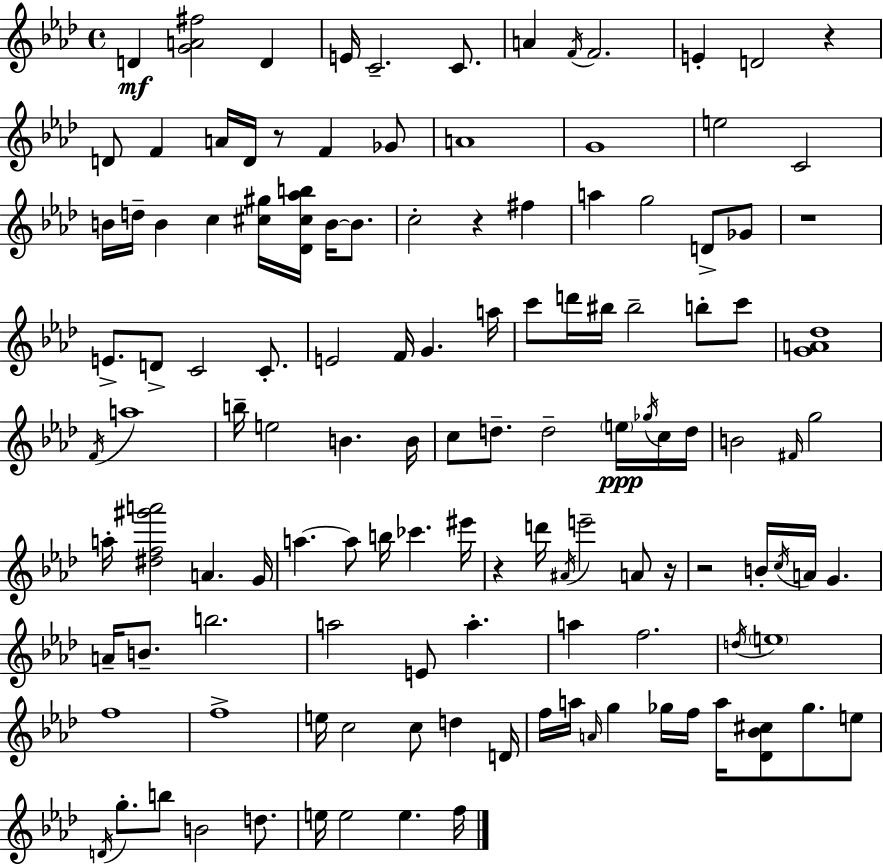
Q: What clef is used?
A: treble